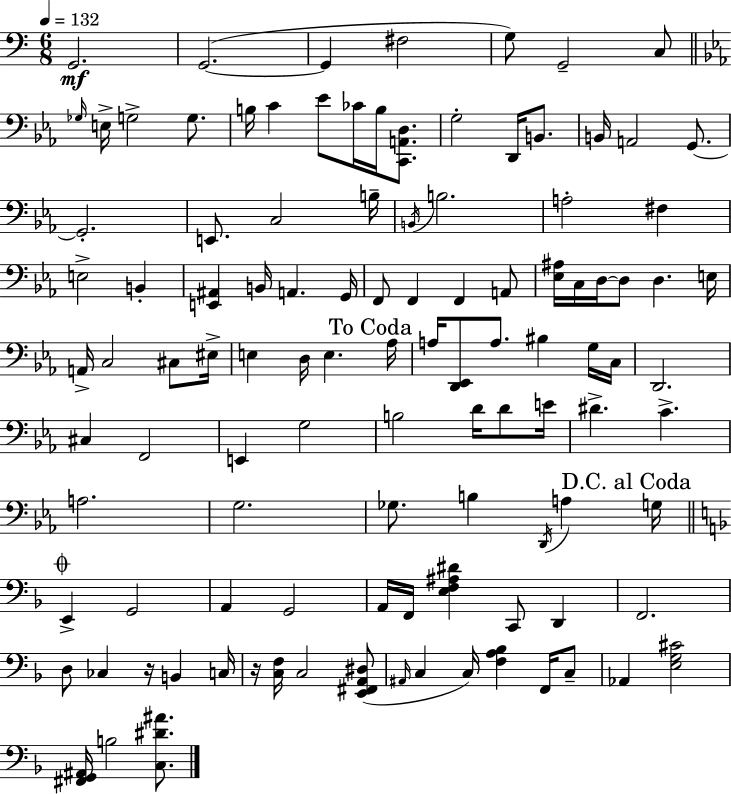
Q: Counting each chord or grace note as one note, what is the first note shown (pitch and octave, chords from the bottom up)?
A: G2